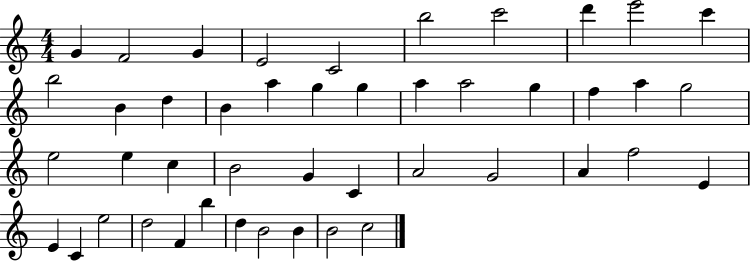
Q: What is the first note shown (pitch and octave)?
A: G4